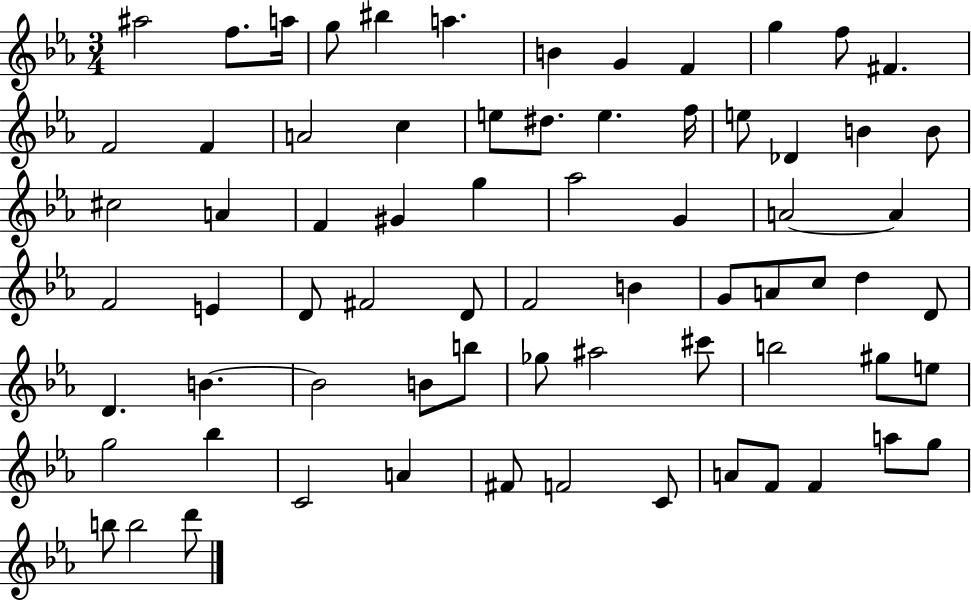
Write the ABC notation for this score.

X:1
T:
M:3/4
L:1/8
K:Eb
^a4 f3/2 =a/2 | g ^b2 =a3 | =B2 G2 F2 | g2 f ^F3 |
F4 F2 | =A4 c2 | =e ^d3/2 =e3 f/2 | =e _D2 =B2 =B |
^c4 =A2 | F2 ^G2 =g2 | a4 G2 | =A4- =A2 |
F4 =E2 | D ^F4 D | F4 =B2 | G =A c d2 D |
D3 =B3- | =B4 =B =b | _g ^a4 ^c' | =b4 ^g =e |
g4 b2 | C4 =A2 | ^F =F4 C | =A F F2 =a g |
=b =b4 d' |]